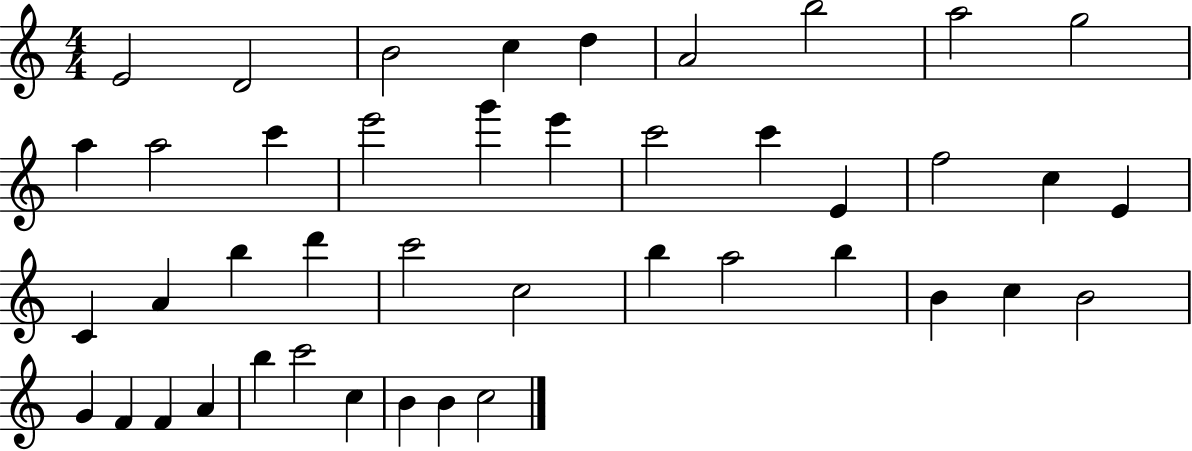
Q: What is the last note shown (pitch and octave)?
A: C5